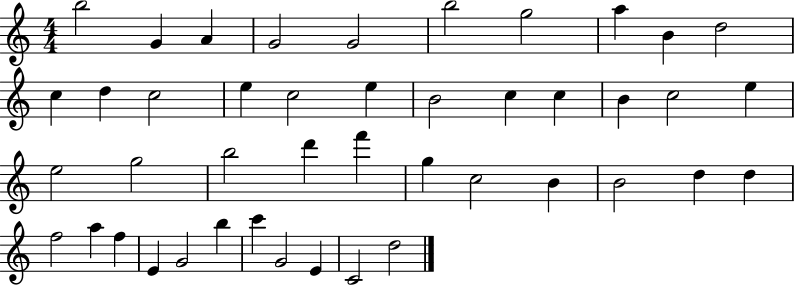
X:1
T:
M:4/4
L:1/8
K:C
b4 G2 A2 | G4 G4 | b4 g4 | a2 B2 d4 |
c2 d2 c4 | e2 c4 e2 | B4 c2 c2 | B2 c4 e2 |
e4 g4 | b4 d'2 f'2 | g2 c4 B2 | B4 d2 d2 |
f4 a2 f2 | E2 G4 b2 | c'2 G4 E2 | C4 d4 |]